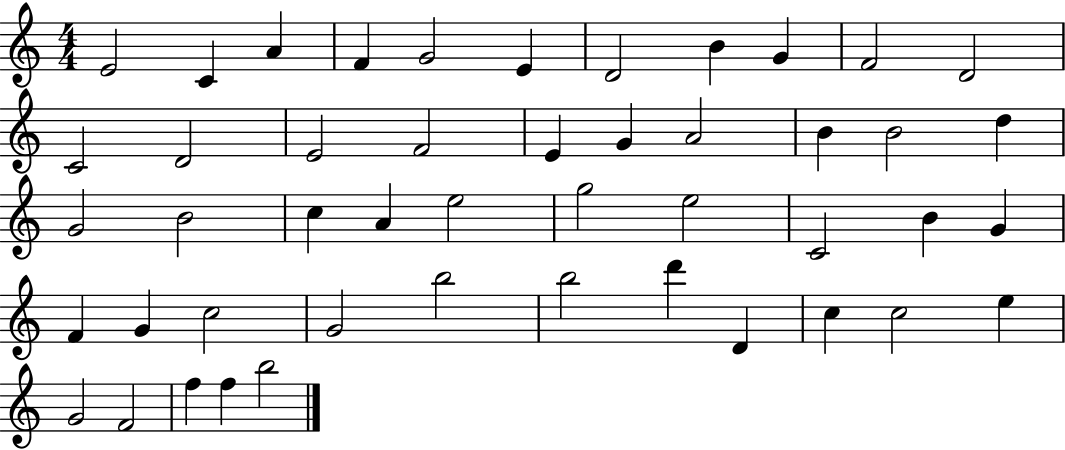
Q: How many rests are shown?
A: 0